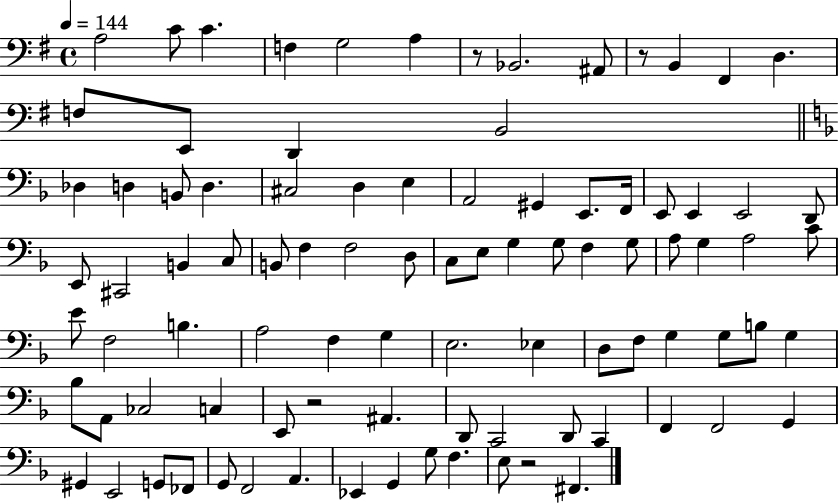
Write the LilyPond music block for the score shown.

{
  \clef bass
  \time 4/4
  \defaultTimeSignature
  \key g \major
  \tempo 4 = 144
  a2 c'8 c'4. | f4 g2 a4 | r8 bes,2. ais,8 | r8 b,4 fis,4 d4. | \break f8 e,8 d,4 b,2 | \bar "||" \break \key f \major des4 d4 b,8 d4. | cis2 d4 e4 | a,2 gis,4 e,8. f,16 | e,8 e,4 e,2 d,8 | \break e,8 cis,2 b,4 c8 | b,8 f4 f2 d8 | c8 e8 g4 g8 f4 g8 | a8 g4 a2 c'8 | \break e'8 f2 b4. | a2 f4 g4 | e2. ees4 | d8 f8 g4 g8 b8 g4 | \break bes8 a,8 ces2 c4 | e,8 r2 ais,4. | d,8 c,2 d,8 c,4 | f,4 f,2 g,4 | \break gis,4 e,2 g,8 fes,8 | g,8 f,2 a,4. | ees,4 g,4 g8 f4. | e8 r2 fis,4. | \break \bar "|."
}